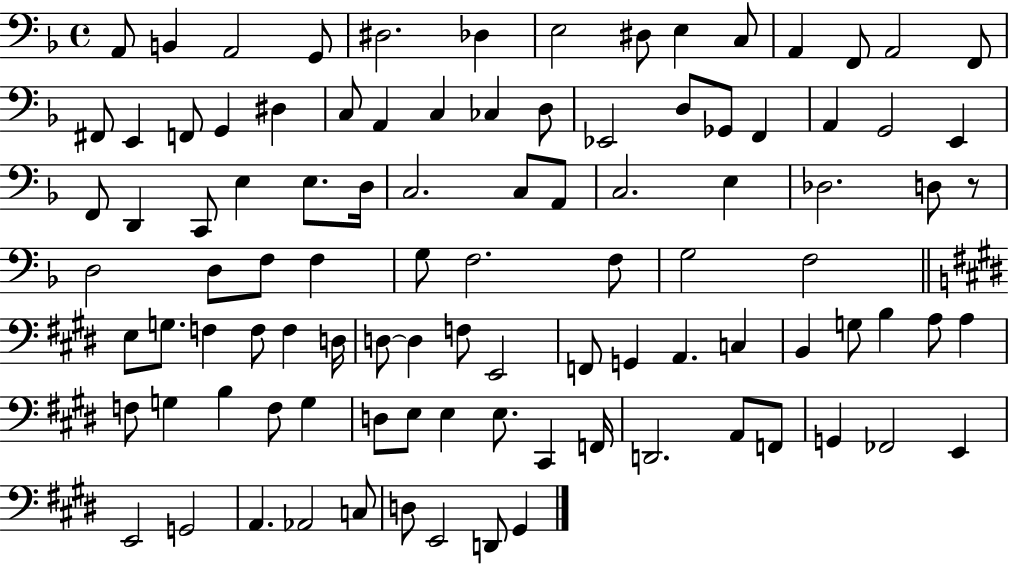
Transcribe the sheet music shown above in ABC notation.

X:1
T:
M:C
L:1/8
K:F clef=bass
A,, =B,,2 A,,4 G,, | ^D,6 _D,2 | E,4 ^D, E,2 C, | A,,2 F,, A,,4 F,, |
^F,, E,,2 =F,, G,,2 ^D,2 | C, A,,2 C,2 _C,2 D, | _E,,4 D, _G,, F,,2 | A,,2 G,,4 E,,2 |
F,, D,,2 C,, E,2 E,3/2 D,/2 | C,6 C, A,, | C,6 E,2 | _D,6 =D, z |
D,4 D, F, F,2 | G, F,6 F, | G,4 F,4 ||
K:E clef=bass
E, =G,3/2 =F,2 =F, =F,2 =D,/2 | =D,- =D,2 =F, E,,4 | =F,, =G,,2 A,,3 =C,2 | B,,2 =G, B,2 A, A,2 |
=F, =G,2 B,2 =F, =G,2 | =D, E, E,2 E,3/2 C,,2 =F,,/2 | =D,,6 A,, =F,, | =G,,2 _F,,4 E,,2 |
E,,4 =G,,4 | A,,3 _A,,4 =C, | =D, E,,4 =D,, G,,2 |]